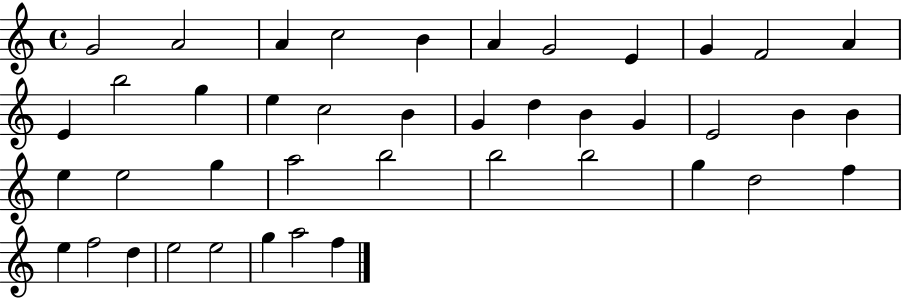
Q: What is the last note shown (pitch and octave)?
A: F5